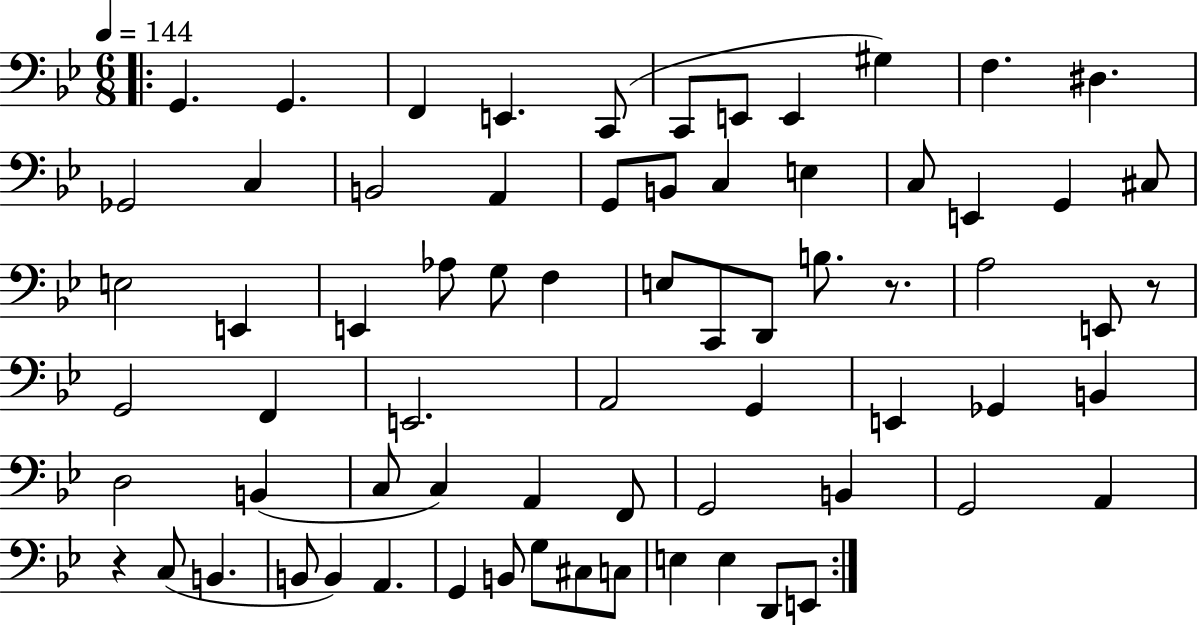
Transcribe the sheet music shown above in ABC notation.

X:1
T:
M:6/8
L:1/8
Q:1/4=144
K:Bb clef=bass
|: G,,3 G,,3 | F,,2 =E,,3 (C,, | C,, =E,, =E,,2 ^G,2) | F,3 ^D,3 |
_G,,4 C,2 | =B,,4 A,,2 | G,, =B,, C,2 =E,2 | C, =E,,2 G,,2 ^C, |
=E,4 =E,,2 | =E,,2 _A, G, F,2 | =E, C,, D,, =B,3/2 z3/2 | A,4 =E,, z |
G,,4 F,,2 | =E,,6 | A,,4 G,,2 | =E,,2 _G,,2 =B,,2 |
D,4 (=B,,2 | C, C,2) A,,2 F,, | G,,4 =B,,2 | G,,4 A,,2 |
z2 (C, =B,,3 | =B,, =B,,2) A,,3 | G,,2 =B,, G, ^C, =C, | =E,2 =E,2 D,, =E,, :|